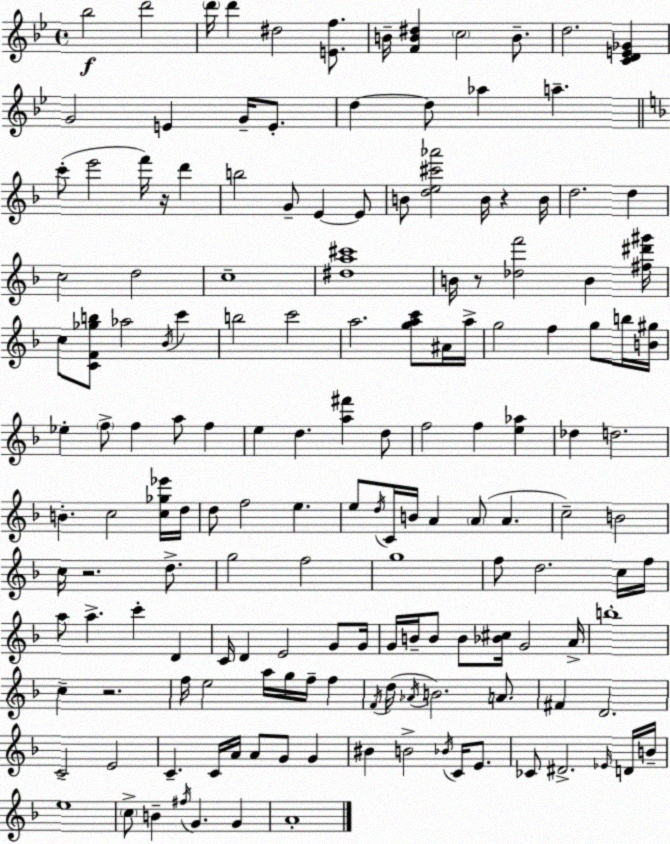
X:1
T:
M:C
L:1/8
K:Bb
!f!b4 d'4 | d'/2 d'2 ^d4 [=Ef]3/2 | !tenuto!=B/2 [F=B^d]2 c4 !tenuto!=B3/2 | d6 [CD=E_G]2 |
G4 =E2 !tenuto!G/2 .=E3/2 | d2- d _a2 !tenuto!=a3 ||
K:F
(.c' e'4 f'/2) z/2 d'2 | =b4 !tenuto!G E2- E | =B [de^c'_a']4 =B/2 z2 =B/2 | d6 d2 |
c4 d4 | !tenuto!c8 | [^da^c']8 | =B/2 z [_df']4 =B2 [^f^d'^g']/2 |
c [CF_g=b] _a4 {/_B/2} c'2 | =b4 c'4 | a6 [gac'] ^A/2 !accent!=a/2 | g4 f2 g =b/2 [=B^g]/2 |
._e2 !accent!f f2 a f2 | e2 d3 [a^f']2 d | f4 f2 [e_a]2 | _d2 =d6 |
.=B3 c4 [c_g_e']/2 d/2 | d f4 e3 | e {/d/2} C/2 =B/2 A2 (A A3 | !tenuto!c4) =B4 |
c/2 z6 !accent!d3/2 | g4 f4 | g8 | f d6 c/2 f/2 |
a !accent!a3 .c'2 D2 | C/2 D2 E4 G G/2 | G/2 !tenuto!=B/2 =B =B [_B^c]/2 G4 !accent!A/2 | .=b8 |
!tenuto!c2 z6 | f/2 e4 a/2 g/2 !tenuto!f/2 f2 | {/F/2} (d/2 {/_A/2} =B6) =A3/2 | ^F2 D6 |
!tenuto!C4 E4 | !tenuto!C3 C/2 A/2 A G G2 | ^B2 !accent!=B4 {/_B/2} C/2 E3/2 | _C !accent!^D6 {_E/2} =D/2 !tenuto!=B/2 |
e8 | !accent!c !tenuto!=B2 {/^f/2} G3 G2 | .A8 |]